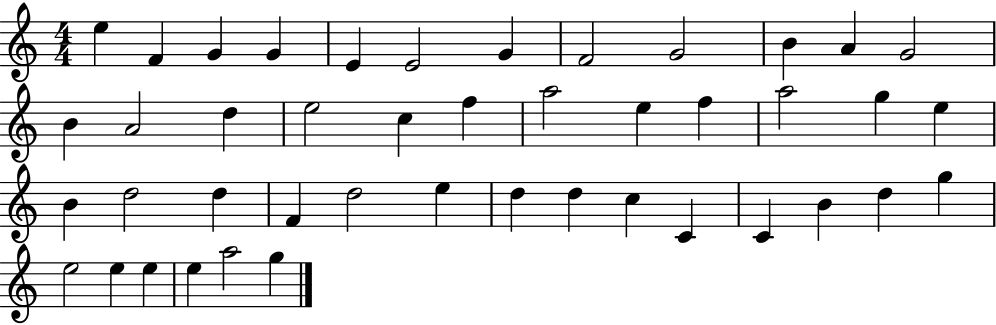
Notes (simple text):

E5/q F4/q G4/q G4/q E4/q E4/h G4/q F4/h G4/h B4/q A4/q G4/h B4/q A4/h D5/q E5/h C5/q F5/q A5/h E5/q F5/q A5/h G5/q E5/q B4/q D5/h D5/q F4/q D5/h E5/q D5/q D5/q C5/q C4/q C4/q B4/q D5/q G5/q E5/h E5/q E5/q E5/q A5/h G5/q